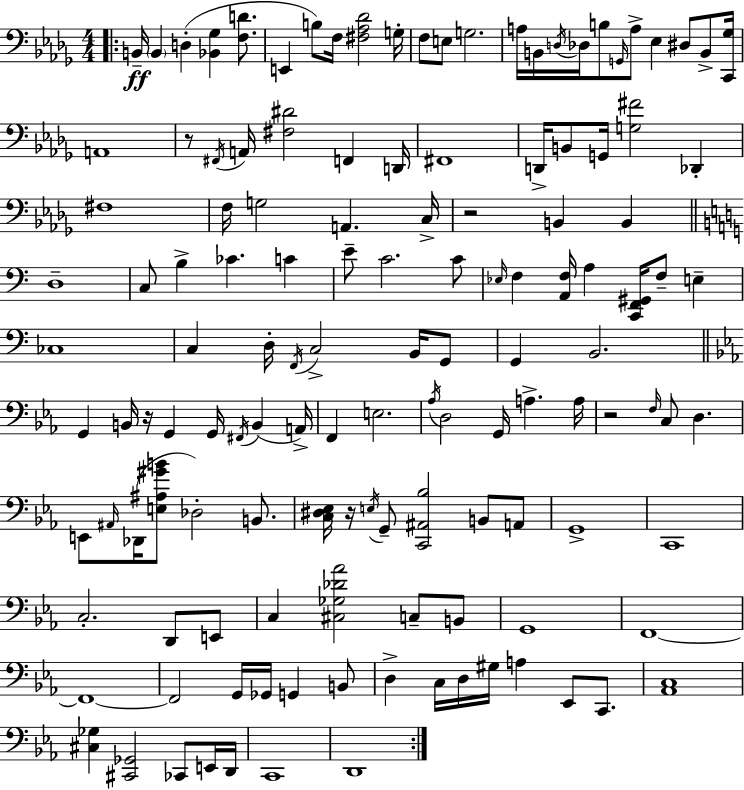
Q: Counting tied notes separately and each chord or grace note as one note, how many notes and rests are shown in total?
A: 133